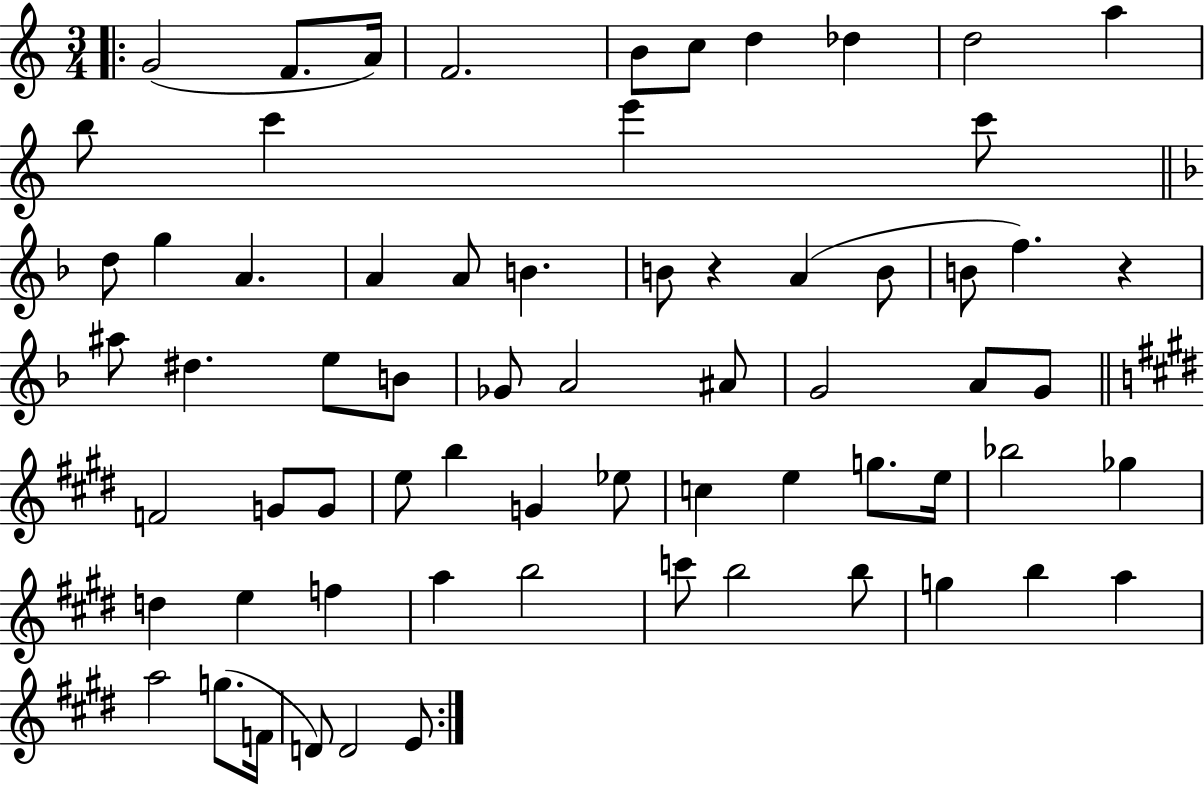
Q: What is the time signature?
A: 3/4